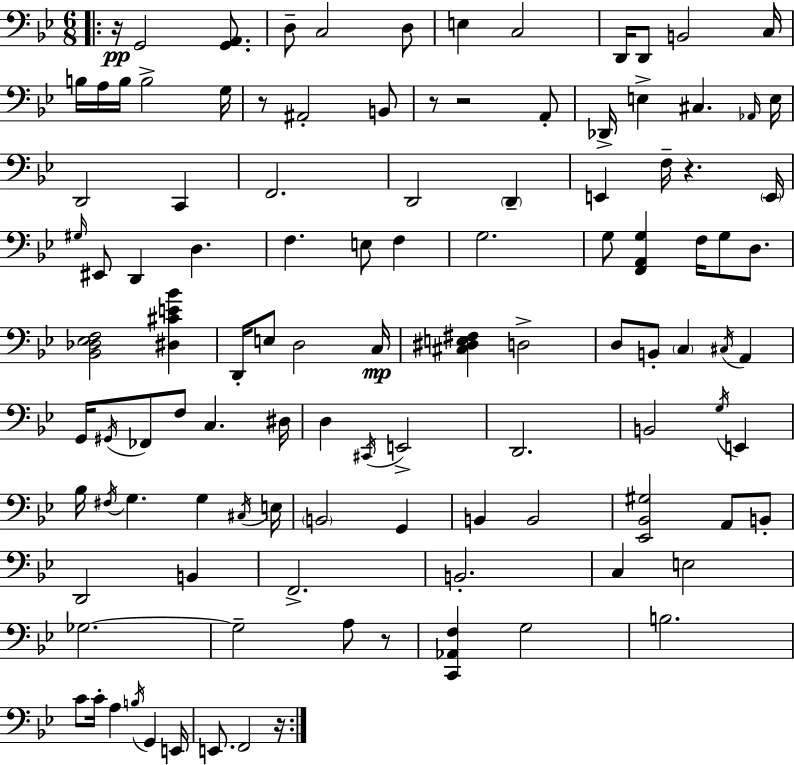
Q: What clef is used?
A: bass